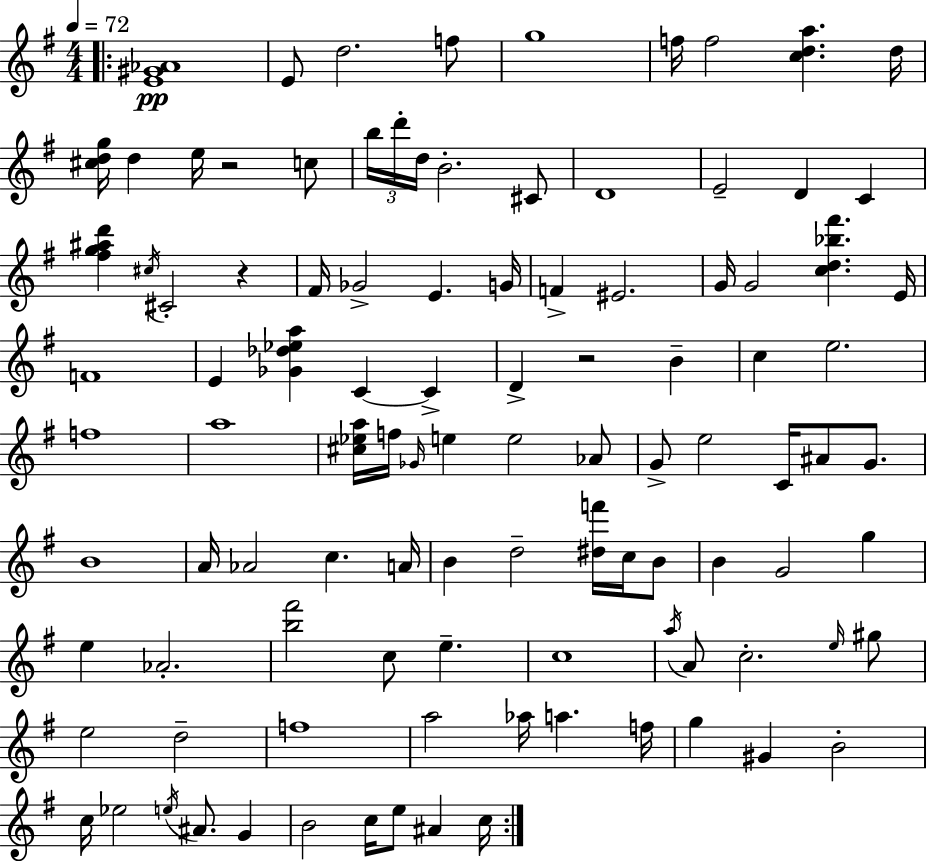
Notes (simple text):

[E4,G#4,Ab4]/w E4/e D5/h. F5/e G5/w F5/s F5/h [C5,D5,A5]/q. D5/s [C#5,D5,G5]/s D5/q E5/s R/h C5/e 3(B5/s D6/s D5/s) B4/h. C#4/e D4/w E4/h D4/q C4/q [F#5,G5,A#5,D6]/q {C#5/s} C#4/h R/q F#4/s Gb4/h E4/q. G4/s F4/q E#4/h. G4/s G4/h [C5,D5,Bb5,F#6]/q. E4/s F4/w E4/q [Gb4,Db5,Eb5,A5]/q C4/q C4/q D4/q R/h B4/q C5/q E5/h. F5/w A5/w [C#5,Eb5,A5]/s F5/s {Gb4/s} E5/q E5/h Ab4/e G4/e E5/h C4/s A#4/e G4/e. B4/w A4/s Ab4/h C5/q. A4/s B4/q D5/h [D#5,F6]/s C5/s B4/e B4/q G4/h G5/q E5/q Ab4/h. [B5,F#6]/h C5/e E5/q. C5/w {A5/s} A4/e C5/h. {E5/s} G#5/e E5/h D5/h F5/w A5/h Ab5/s A5/q. F5/s G5/q G#4/q B4/h C5/s Eb5/h {E5/s} A#4/e. G4/q B4/h C5/s E5/e A#4/q C5/s